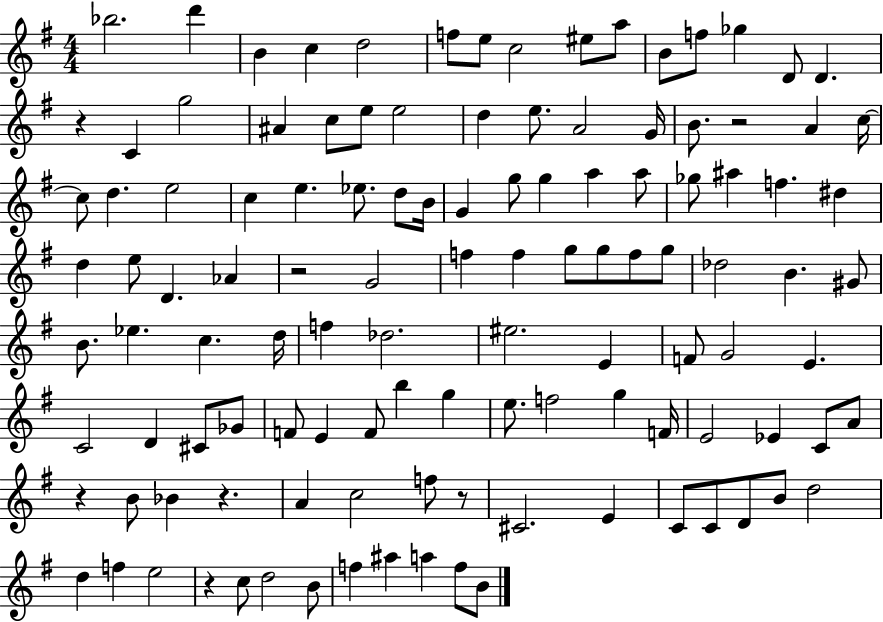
Bb5/h. D6/q B4/q C5/q D5/h F5/e E5/e C5/h E#5/e A5/e B4/e F5/e Gb5/q D4/e D4/q. R/q C4/q G5/h A#4/q C5/e E5/e E5/h D5/q E5/e. A4/h G4/s B4/e. R/h A4/q C5/s C5/e D5/q. E5/h C5/q E5/q. Eb5/e. D5/e B4/s G4/q G5/e G5/q A5/q A5/e Gb5/e A#5/q F5/q. D#5/q D5/q E5/e D4/q. Ab4/q R/h G4/h F5/q F5/q G5/e G5/e F5/e G5/e Db5/h B4/q. G#4/e B4/e. Eb5/q. C5/q. D5/s F5/q Db5/h. E#5/h. E4/q F4/e G4/h E4/q. C4/h D4/q C#4/e Gb4/e F4/e E4/q F4/e B5/q G5/q E5/e. F5/h G5/q F4/s E4/h Eb4/q C4/e A4/e R/q B4/e Bb4/q R/q. A4/q C5/h F5/e R/e C#4/h. E4/q C4/e C4/e D4/e B4/e D5/h D5/q F5/q E5/h R/q C5/e D5/h B4/e F5/q A#5/q A5/q F5/e B4/e